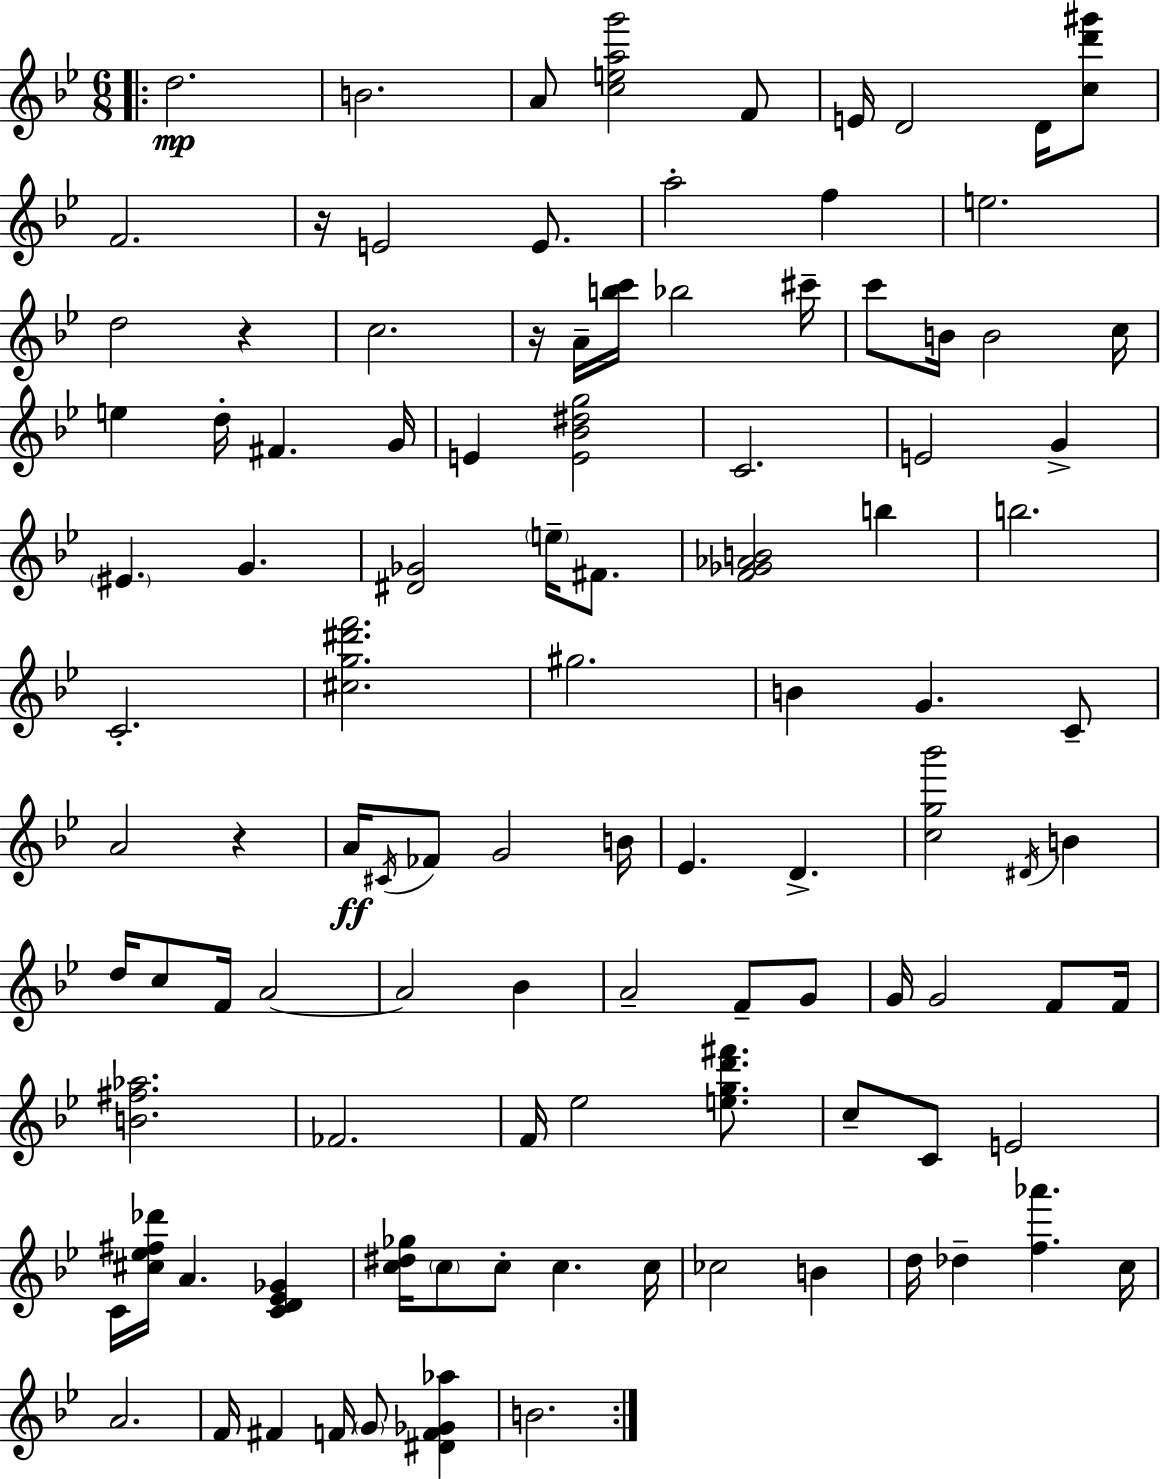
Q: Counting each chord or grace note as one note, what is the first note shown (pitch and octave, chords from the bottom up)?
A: D5